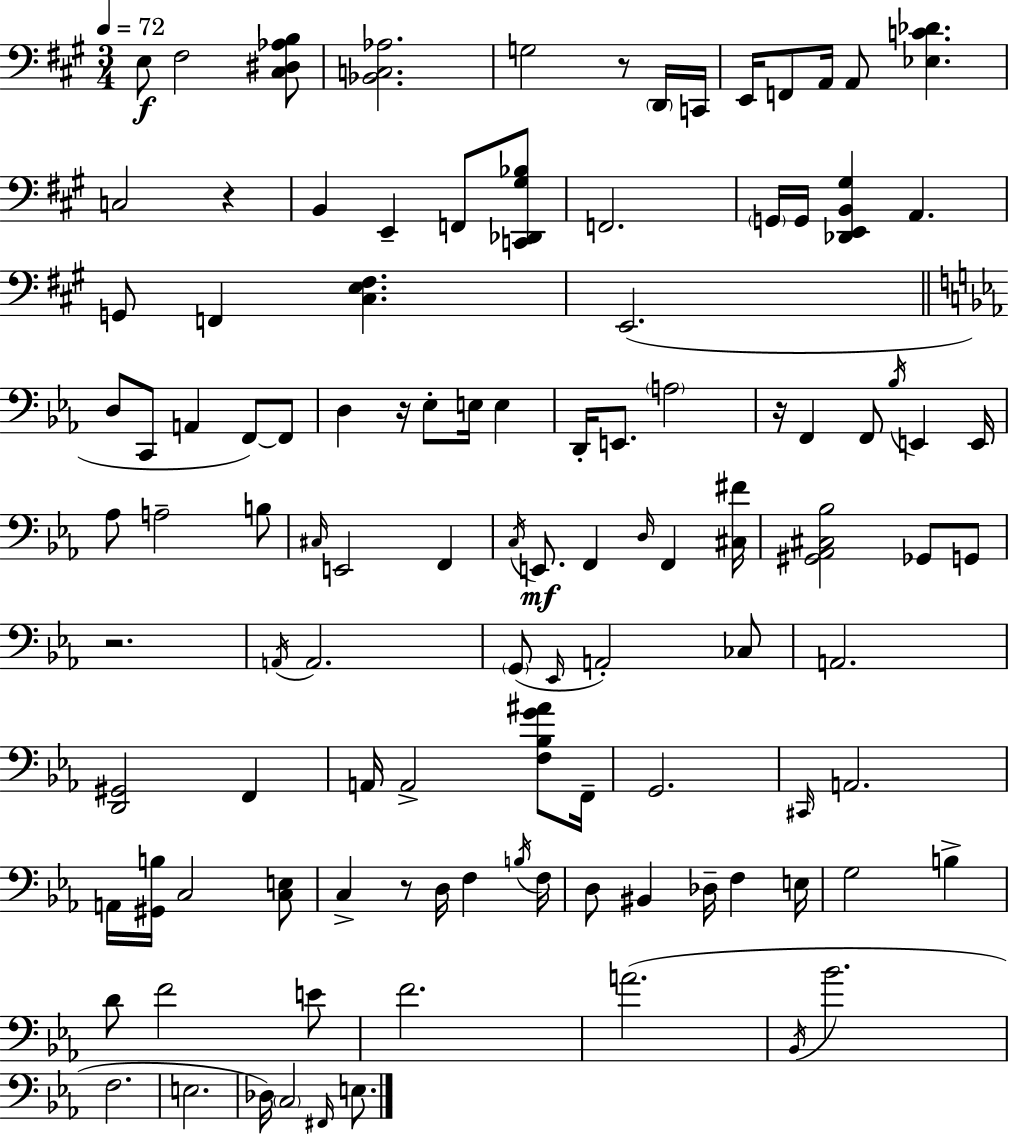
{
  \clef bass
  \numericTimeSignature
  \time 3/4
  \key a \major
  \tempo 4 = 72
  e8\f fis2 <cis dis aes b>8 | <bes, c aes>2. | g2 r8 \parenthesize d,16 c,16 | e,16 f,8 a,16 a,8 <ees c' des'>4. | \break c2 r4 | b,4 e,4-- f,8 <c, des, gis bes>8 | f,2. | \parenthesize g,16 g,16 <des, e, b, gis>4 a,4. | \break g,8 f,4 <cis e fis>4. | e,2.( | \bar "||" \break \key c \minor d8 c,8 a,4 f,8~) f,8 | d4 r16 ees8-. e16 e4 | d,16-. e,8. \parenthesize a2 | r16 f,4 f,8 \acciaccatura { bes16 } e,4 e,16 | \break aes8 a2-- b8 | \grace { cis16 } e,2 f,4 | \acciaccatura { c16 } e,8.\mf f,4 \grace { d16 } f,4 <cis fis'>16 | <gis, aes, cis bes>2 ges,8 g,8 | \break r2. | \acciaccatura { a,16 } a,2. | \parenthesize g,8( \grace { ees,16 } a,2-.) ces8 | a,2. | \break <d, gis,>2 f,4 | a,16 a,2-> <f bes g' ais'>8 f,16-- | g,2. | \grace { cis,16 } a,2. | \break a,16 <gis, b>16 c2 <c e>8 | c4-> r8 d16 f4 \acciaccatura { b16 } f16 | d8 bis,4 des16-- f4 e16 | g2 b4-> | \break d'8 f'2 e'8 | f'2. | a'2.( | \acciaccatura { bes,16 } bes'2. | \break f2. | e2. | des16) \parenthesize c2 \grace { fis,16 } e8. | \bar "|."
}